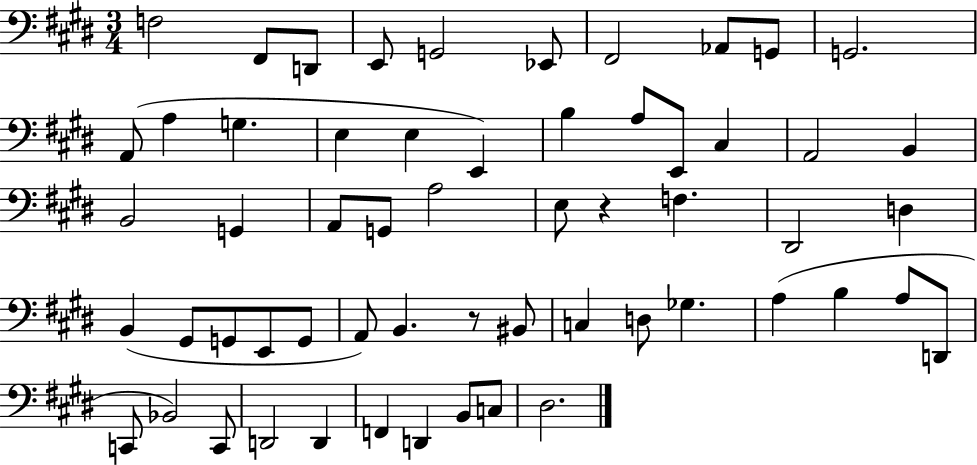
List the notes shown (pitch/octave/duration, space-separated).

F3/h F#2/e D2/e E2/e G2/h Eb2/e F#2/h Ab2/e G2/e G2/h. A2/e A3/q G3/q. E3/q E3/q E2/q B3/q A3/e E2/e C#3/q A2/h B2/q B2/h G2/q A2/e G2/e A3/h E3/e R/q F3/q. D#2/h D3/q B2/q G#2/e G2/e E2/e G2/e A2/e B2/q. R/e B#2/e C3/q D3/e Gb3/q. A3/q B3/q A3/e D2/e C2/e Bb2/h C2/e D2/h D2/q F2/q D2/q B2/e C3/e D#3/h.